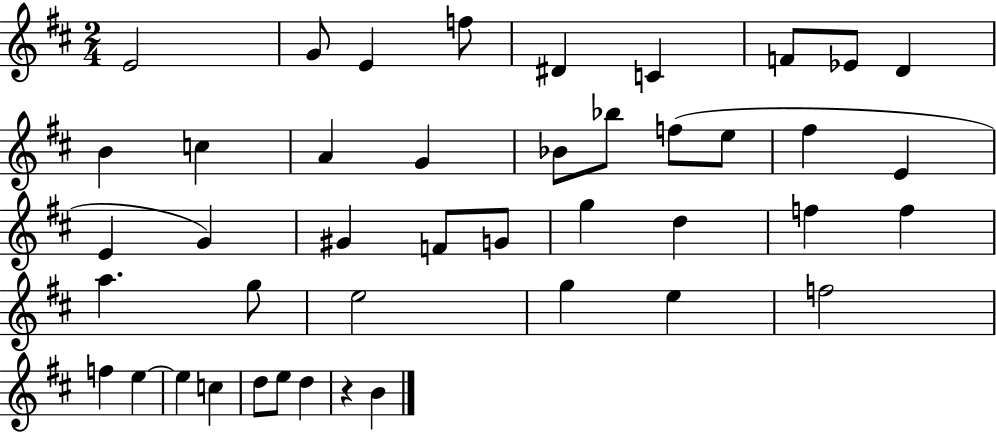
{
  \clef treble
  \numericTimeSignature
  \time 2/4
  \key d \major
  e'2 | g'8 e'4 f''8 | dis'4 c'4 | f'8 ees'8 d'4 | \break b'4 c''4 | a'4 g'4 | bes'8 bes''8 f''8( e''8 | fis''4 e'4 | \break e'4 g'4) | gis'4 f'8 g'8 | g''4 d''4 | f''4 f''4 | \break a''4. g''8 | e''2 | g''4 e''4 | f''2 | \break f''4 e''4~ | e''4 c''4 | d''8 e''8 d''4 | r4 b'4 | \break \bar "|."
}